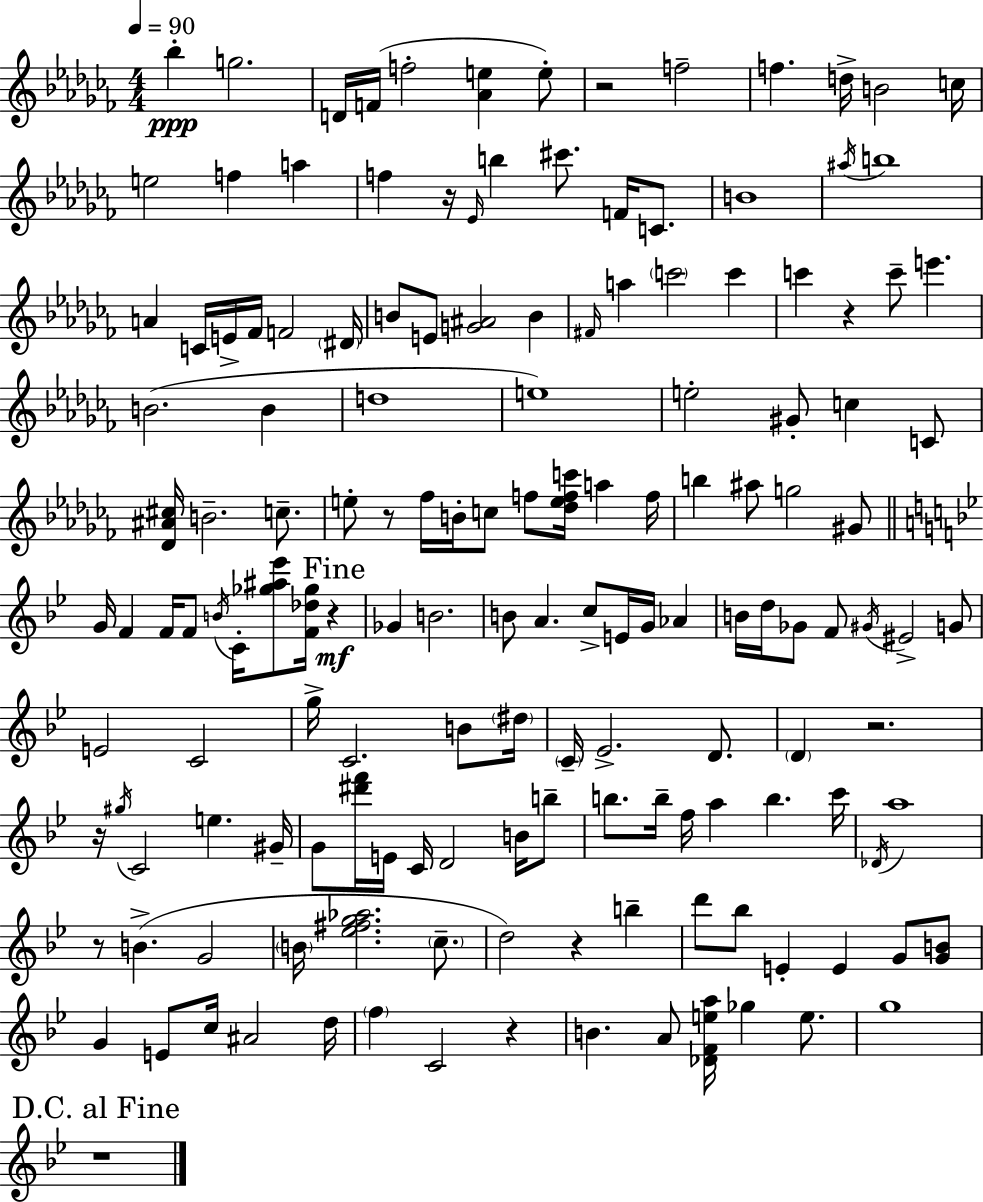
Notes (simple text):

Bb5/q G5/h. D4/s F4/s F5/h [Ab4,E5]/q E5/e R/h F5/h F5/q. D5/s B4/h C5/s E5/h F5/q A5/q F5/q R/s {Eb4/s} B5/q C#6/e. F4/s C4/e. B4/w {A#5/s} B5/w A4/q C4/s E4/s Fb4/s F4/h D#4/s B4/e E4/e [G4,A#4]/h B4/q {F#4/s} A5/q C6/h C6/q C6/q R/q C6/e E6/q. B4/h. B4/q D5/w E5/w E5/h G#4/e C5/q C4/e [Db4,A#4,C#5]/s B4/h. C5/e. E5/e R/e Fb5/s B4/s C5/e F5/e [Db5,E5,F5,C6]/s A5/q F5/s B5/q A#5/e G5/h G#4/e G4/s F4/q F4/s F4/e {B4/s} C4/s [Gb5,A#5,Eb6]/e [F4,Db5,Gb5]/s R/q Gb4/q B4/h. B4/e A4/q. C5/e E4/s G4/s Ab4/q B4/s D5/s Gb4/e F4/e {G#4/s} E#4/h G4/e E4/h C4/h G5/s C4/h. B4/e D#5/s C4/s Eb4/h. D4/e. D4/q R/h. R/s {G#5/s} C4/h E5/q. G#4/s G4/e [D#6,F6]/s E4/s C4/s D4/h B4/s B5/e B5/e. B5/s F5/s A5/q B5/q. C6/s {Db4/s} A5/w R/e B4/q. G4/h B4/s [Eb5,F#5,G5,Ab5]/h. C5/e. D5/h R/q B5/q D6/e Bb5/e E4/q E4/q G4/e [G4,B4]/e G4/q E4/e C5/s A#4/h D5/s F5/q C4/h R/q B4/q. A4/e [Db4,F4,E5,A5]/s Gb5/q E5/e. G5/w R/w